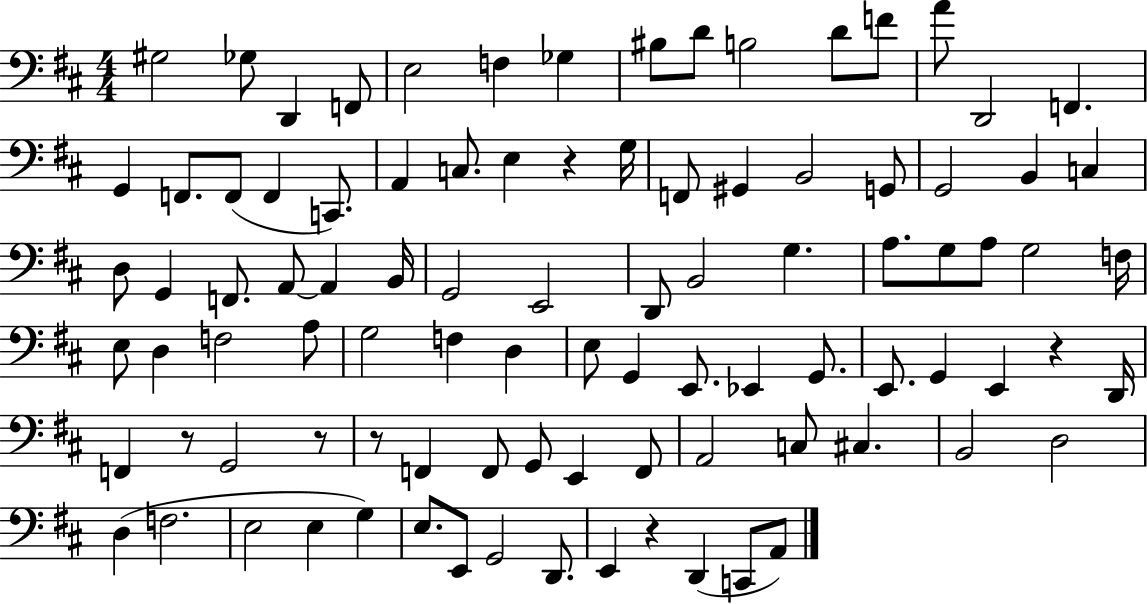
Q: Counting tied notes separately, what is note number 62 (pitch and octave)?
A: E2